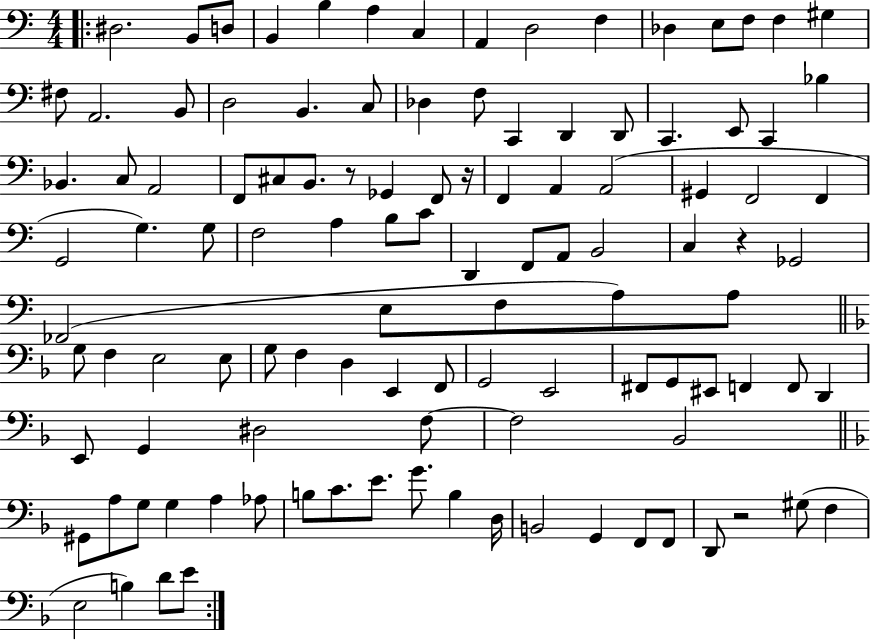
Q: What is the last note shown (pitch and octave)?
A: E4